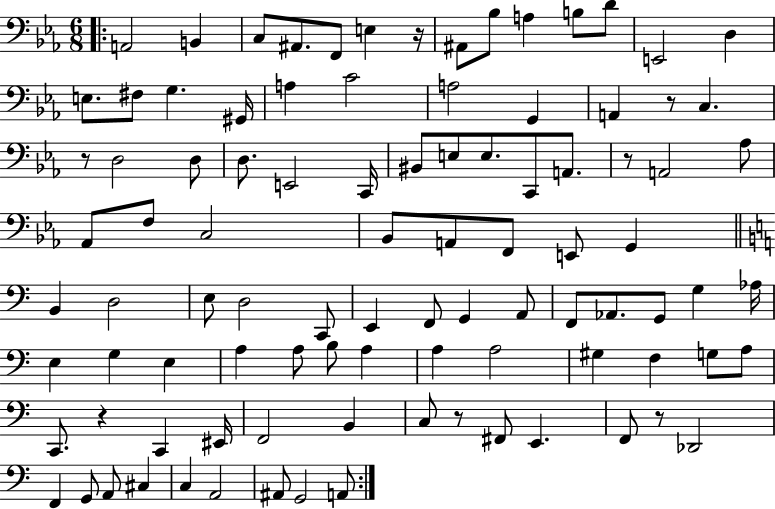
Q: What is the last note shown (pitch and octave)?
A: A2